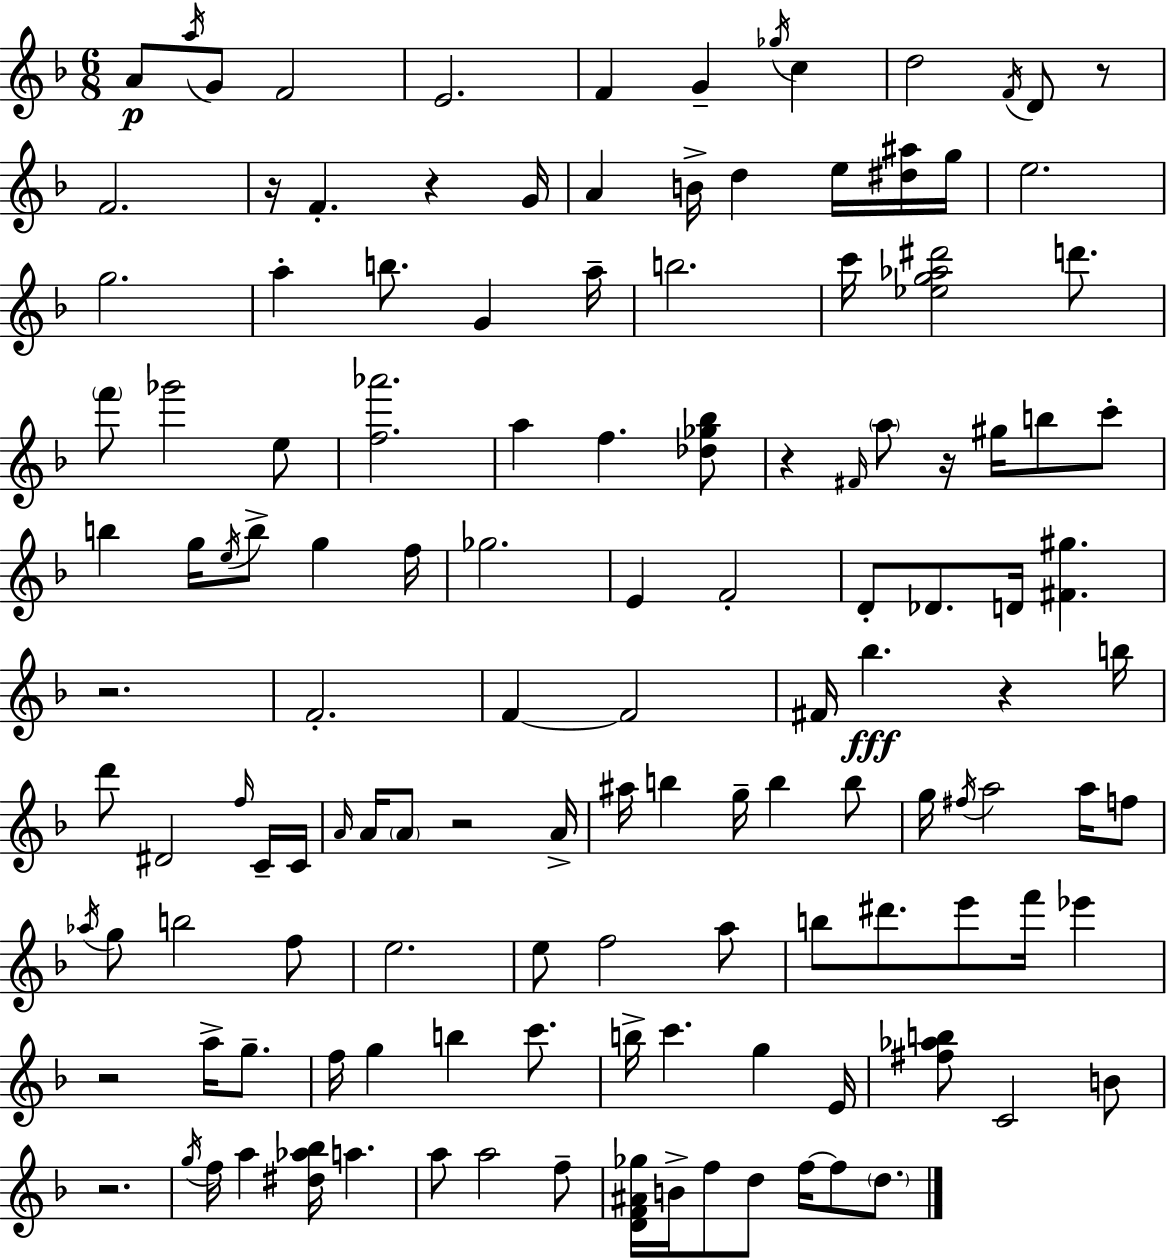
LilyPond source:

{
  \clef treble
  \numericTimeSignature
  \time 6/8
  \key f \major
  a'8\p \acciaccatura { a''16 } g'8 f'2 | e'2. | f'4 g'4-- \acciaccatura { ges''16 } c''4 | d''2 \acciaccatura { f'16 } d'8 r8 | \break f'2. | r16 f'4.-. r4 g'16 | a'4 b'16-> d''4 e''16 <dis'' ais''>16 g''16 | e''2. | \break g''2. | a''4-. b''8. g'4 a''16-- | b''2. | c'''16 <ees'' g'' aes'' dis'''>2 d'''8. | \break \parenthesize f'''8 ges'''2 e''8 | <f'' aes'''>2. | a''4 f''4. <des'' ges'' bes''>8 | r4 \grace { fis'16 } \parenthesize a''8 r16 gis''16 b''8 c'''8-. | \break b''4 g''16 \acciaccatura { e''16 } b''8-> g''4 f''16 | ges''2. | e'4 f'2-. | d'8-. des'8. d'16 <fis' gis''>4. | \break r2. | f'2.-. | f'4~ f'2 | fis'16 bes''4.\fff r4 b''16 | \break d'''8 dis'2 \grace { f''16 } c'16-- c'16 | \grace { a'16 } a'16 \parenthesize a'8 r2 a'16-> | ais''16 b''4 g''16-- b''4 b''8 | g''16 \acciaccatura { fis''16 } a''2 a''16 f''8 | \break \acciaccatura { aes''16 } g''8 b''2 f''8 | e''2. | e''8 f''2 a''8 | b''8 dis'''8. e'''8 f'''16 ees'''4 | \break r2 a''16-> g''8.-- | f''16 g''4 b''4 c'''8. | b''16-> c'''4. g''4 e'16 | <fis'' aes'' b''>8 c'2 b'8 | \break r2. | \acciaccatura { g''16 } f''16 a''4 <dis'' aes'' bes''>16 a''4. | a''8 a''2 f''8-- | <d' f' ais' ges''>16 b'16-> f''8 d''8 f''16~ f''8 \parenthesize d''8. | \break \bar "|."
}